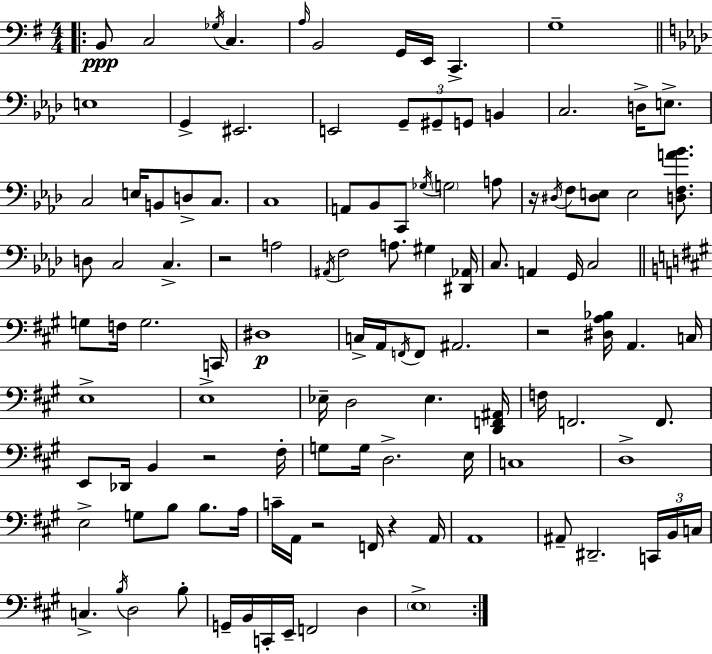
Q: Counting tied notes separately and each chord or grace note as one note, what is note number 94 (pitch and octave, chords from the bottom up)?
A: A#2